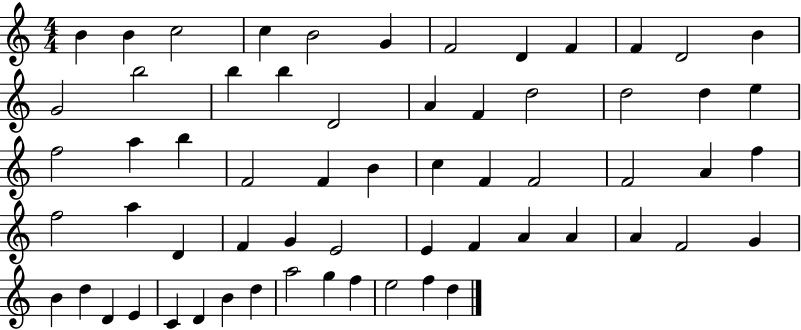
B4/q B4/q C5/h C5/q B4/h G4/q F4/h D4/q F4/q F4/q D4/h B4/q G4/h B5/h B5/q B5/q D4/h A4/q F4/q D5/h D5/h D5/q E5/q F5/h A5/q B5/q F4/h F4/q B4/q C5/q F4/q F4/h F4/h A4/q F5/q F5/h A5/q D4/q F4/q G4/q E4/h E4/q F4/q A4/q A4/q A4/q F4/h G4/q B4/q D5/q D4/q E4/q C4/q D4/q B4/q D5/q A5/h G5/q F5/q E5/h F5/q D5/q